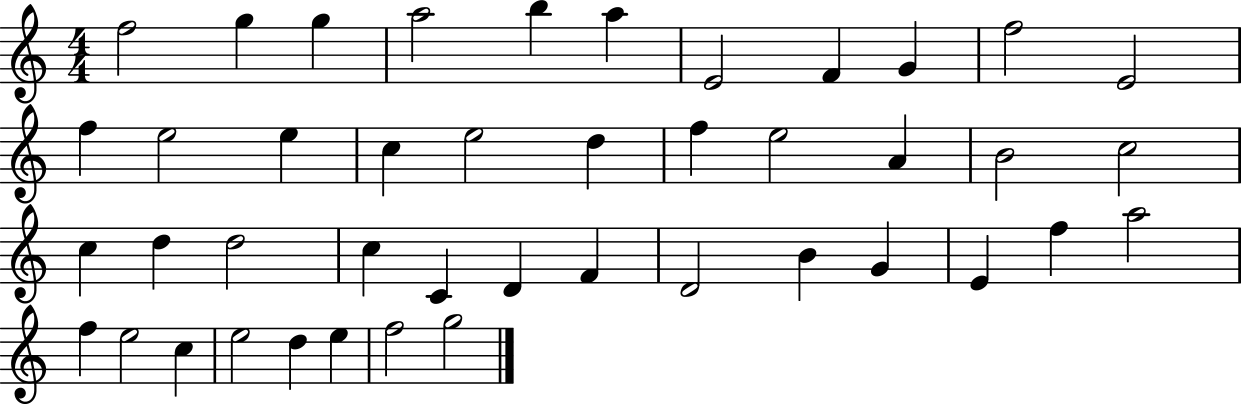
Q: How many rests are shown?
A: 0